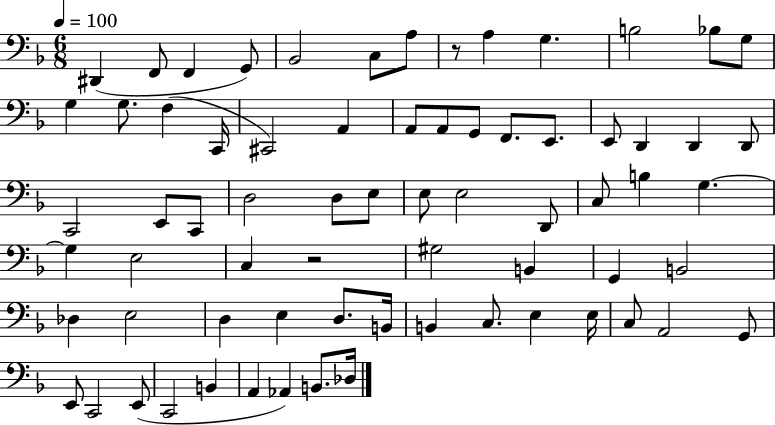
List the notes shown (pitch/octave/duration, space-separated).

D#2/q F2/e F2/q G2/e Bb2/h C3/e A3/e R/e A3/q G3/q. B3/h Bb3/e G3/e G3/q G3/e. F3/q C2/s C#2/h A2/q A2/e A2/e G2/e F2/e. E2/e. E2/e D2/q D2/q D2/e C2/h E2/e C2/e D3/h D3/e E3/e E3/e E3/h D2/e C3/e B3/q G3/q. G3/q E3/h C3/q R/h G#3/h B2/q G2/q B2/h Db3/q E3/h D3/q E3/q D3/e. B2/s B2/q C3/e. E3/q E3/s C3/e A2/h G2/e E2/e C2/h E2/e C2/h B2/q A2/q Ab2/q B2/e. Db3/s